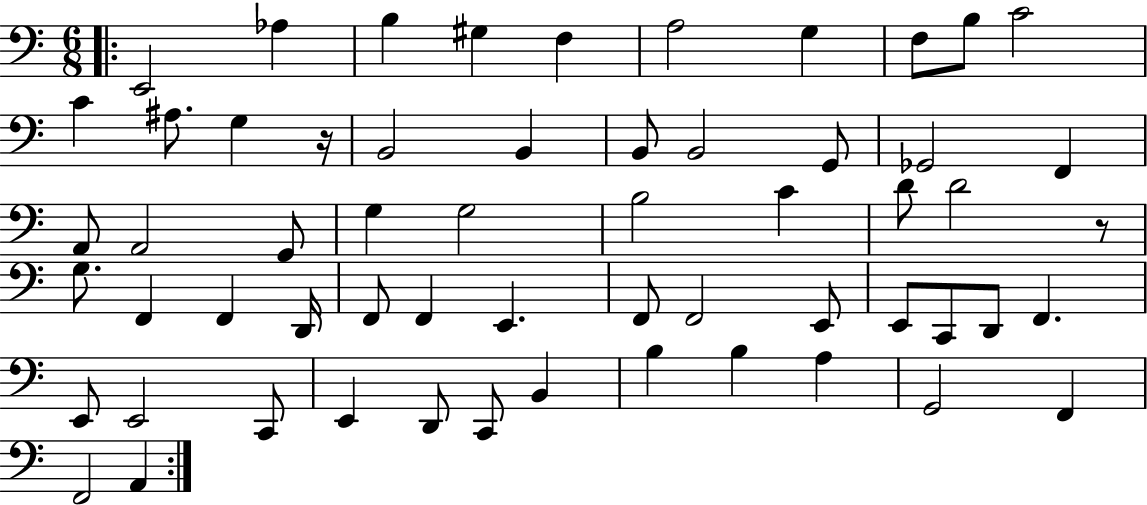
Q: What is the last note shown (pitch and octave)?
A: A2